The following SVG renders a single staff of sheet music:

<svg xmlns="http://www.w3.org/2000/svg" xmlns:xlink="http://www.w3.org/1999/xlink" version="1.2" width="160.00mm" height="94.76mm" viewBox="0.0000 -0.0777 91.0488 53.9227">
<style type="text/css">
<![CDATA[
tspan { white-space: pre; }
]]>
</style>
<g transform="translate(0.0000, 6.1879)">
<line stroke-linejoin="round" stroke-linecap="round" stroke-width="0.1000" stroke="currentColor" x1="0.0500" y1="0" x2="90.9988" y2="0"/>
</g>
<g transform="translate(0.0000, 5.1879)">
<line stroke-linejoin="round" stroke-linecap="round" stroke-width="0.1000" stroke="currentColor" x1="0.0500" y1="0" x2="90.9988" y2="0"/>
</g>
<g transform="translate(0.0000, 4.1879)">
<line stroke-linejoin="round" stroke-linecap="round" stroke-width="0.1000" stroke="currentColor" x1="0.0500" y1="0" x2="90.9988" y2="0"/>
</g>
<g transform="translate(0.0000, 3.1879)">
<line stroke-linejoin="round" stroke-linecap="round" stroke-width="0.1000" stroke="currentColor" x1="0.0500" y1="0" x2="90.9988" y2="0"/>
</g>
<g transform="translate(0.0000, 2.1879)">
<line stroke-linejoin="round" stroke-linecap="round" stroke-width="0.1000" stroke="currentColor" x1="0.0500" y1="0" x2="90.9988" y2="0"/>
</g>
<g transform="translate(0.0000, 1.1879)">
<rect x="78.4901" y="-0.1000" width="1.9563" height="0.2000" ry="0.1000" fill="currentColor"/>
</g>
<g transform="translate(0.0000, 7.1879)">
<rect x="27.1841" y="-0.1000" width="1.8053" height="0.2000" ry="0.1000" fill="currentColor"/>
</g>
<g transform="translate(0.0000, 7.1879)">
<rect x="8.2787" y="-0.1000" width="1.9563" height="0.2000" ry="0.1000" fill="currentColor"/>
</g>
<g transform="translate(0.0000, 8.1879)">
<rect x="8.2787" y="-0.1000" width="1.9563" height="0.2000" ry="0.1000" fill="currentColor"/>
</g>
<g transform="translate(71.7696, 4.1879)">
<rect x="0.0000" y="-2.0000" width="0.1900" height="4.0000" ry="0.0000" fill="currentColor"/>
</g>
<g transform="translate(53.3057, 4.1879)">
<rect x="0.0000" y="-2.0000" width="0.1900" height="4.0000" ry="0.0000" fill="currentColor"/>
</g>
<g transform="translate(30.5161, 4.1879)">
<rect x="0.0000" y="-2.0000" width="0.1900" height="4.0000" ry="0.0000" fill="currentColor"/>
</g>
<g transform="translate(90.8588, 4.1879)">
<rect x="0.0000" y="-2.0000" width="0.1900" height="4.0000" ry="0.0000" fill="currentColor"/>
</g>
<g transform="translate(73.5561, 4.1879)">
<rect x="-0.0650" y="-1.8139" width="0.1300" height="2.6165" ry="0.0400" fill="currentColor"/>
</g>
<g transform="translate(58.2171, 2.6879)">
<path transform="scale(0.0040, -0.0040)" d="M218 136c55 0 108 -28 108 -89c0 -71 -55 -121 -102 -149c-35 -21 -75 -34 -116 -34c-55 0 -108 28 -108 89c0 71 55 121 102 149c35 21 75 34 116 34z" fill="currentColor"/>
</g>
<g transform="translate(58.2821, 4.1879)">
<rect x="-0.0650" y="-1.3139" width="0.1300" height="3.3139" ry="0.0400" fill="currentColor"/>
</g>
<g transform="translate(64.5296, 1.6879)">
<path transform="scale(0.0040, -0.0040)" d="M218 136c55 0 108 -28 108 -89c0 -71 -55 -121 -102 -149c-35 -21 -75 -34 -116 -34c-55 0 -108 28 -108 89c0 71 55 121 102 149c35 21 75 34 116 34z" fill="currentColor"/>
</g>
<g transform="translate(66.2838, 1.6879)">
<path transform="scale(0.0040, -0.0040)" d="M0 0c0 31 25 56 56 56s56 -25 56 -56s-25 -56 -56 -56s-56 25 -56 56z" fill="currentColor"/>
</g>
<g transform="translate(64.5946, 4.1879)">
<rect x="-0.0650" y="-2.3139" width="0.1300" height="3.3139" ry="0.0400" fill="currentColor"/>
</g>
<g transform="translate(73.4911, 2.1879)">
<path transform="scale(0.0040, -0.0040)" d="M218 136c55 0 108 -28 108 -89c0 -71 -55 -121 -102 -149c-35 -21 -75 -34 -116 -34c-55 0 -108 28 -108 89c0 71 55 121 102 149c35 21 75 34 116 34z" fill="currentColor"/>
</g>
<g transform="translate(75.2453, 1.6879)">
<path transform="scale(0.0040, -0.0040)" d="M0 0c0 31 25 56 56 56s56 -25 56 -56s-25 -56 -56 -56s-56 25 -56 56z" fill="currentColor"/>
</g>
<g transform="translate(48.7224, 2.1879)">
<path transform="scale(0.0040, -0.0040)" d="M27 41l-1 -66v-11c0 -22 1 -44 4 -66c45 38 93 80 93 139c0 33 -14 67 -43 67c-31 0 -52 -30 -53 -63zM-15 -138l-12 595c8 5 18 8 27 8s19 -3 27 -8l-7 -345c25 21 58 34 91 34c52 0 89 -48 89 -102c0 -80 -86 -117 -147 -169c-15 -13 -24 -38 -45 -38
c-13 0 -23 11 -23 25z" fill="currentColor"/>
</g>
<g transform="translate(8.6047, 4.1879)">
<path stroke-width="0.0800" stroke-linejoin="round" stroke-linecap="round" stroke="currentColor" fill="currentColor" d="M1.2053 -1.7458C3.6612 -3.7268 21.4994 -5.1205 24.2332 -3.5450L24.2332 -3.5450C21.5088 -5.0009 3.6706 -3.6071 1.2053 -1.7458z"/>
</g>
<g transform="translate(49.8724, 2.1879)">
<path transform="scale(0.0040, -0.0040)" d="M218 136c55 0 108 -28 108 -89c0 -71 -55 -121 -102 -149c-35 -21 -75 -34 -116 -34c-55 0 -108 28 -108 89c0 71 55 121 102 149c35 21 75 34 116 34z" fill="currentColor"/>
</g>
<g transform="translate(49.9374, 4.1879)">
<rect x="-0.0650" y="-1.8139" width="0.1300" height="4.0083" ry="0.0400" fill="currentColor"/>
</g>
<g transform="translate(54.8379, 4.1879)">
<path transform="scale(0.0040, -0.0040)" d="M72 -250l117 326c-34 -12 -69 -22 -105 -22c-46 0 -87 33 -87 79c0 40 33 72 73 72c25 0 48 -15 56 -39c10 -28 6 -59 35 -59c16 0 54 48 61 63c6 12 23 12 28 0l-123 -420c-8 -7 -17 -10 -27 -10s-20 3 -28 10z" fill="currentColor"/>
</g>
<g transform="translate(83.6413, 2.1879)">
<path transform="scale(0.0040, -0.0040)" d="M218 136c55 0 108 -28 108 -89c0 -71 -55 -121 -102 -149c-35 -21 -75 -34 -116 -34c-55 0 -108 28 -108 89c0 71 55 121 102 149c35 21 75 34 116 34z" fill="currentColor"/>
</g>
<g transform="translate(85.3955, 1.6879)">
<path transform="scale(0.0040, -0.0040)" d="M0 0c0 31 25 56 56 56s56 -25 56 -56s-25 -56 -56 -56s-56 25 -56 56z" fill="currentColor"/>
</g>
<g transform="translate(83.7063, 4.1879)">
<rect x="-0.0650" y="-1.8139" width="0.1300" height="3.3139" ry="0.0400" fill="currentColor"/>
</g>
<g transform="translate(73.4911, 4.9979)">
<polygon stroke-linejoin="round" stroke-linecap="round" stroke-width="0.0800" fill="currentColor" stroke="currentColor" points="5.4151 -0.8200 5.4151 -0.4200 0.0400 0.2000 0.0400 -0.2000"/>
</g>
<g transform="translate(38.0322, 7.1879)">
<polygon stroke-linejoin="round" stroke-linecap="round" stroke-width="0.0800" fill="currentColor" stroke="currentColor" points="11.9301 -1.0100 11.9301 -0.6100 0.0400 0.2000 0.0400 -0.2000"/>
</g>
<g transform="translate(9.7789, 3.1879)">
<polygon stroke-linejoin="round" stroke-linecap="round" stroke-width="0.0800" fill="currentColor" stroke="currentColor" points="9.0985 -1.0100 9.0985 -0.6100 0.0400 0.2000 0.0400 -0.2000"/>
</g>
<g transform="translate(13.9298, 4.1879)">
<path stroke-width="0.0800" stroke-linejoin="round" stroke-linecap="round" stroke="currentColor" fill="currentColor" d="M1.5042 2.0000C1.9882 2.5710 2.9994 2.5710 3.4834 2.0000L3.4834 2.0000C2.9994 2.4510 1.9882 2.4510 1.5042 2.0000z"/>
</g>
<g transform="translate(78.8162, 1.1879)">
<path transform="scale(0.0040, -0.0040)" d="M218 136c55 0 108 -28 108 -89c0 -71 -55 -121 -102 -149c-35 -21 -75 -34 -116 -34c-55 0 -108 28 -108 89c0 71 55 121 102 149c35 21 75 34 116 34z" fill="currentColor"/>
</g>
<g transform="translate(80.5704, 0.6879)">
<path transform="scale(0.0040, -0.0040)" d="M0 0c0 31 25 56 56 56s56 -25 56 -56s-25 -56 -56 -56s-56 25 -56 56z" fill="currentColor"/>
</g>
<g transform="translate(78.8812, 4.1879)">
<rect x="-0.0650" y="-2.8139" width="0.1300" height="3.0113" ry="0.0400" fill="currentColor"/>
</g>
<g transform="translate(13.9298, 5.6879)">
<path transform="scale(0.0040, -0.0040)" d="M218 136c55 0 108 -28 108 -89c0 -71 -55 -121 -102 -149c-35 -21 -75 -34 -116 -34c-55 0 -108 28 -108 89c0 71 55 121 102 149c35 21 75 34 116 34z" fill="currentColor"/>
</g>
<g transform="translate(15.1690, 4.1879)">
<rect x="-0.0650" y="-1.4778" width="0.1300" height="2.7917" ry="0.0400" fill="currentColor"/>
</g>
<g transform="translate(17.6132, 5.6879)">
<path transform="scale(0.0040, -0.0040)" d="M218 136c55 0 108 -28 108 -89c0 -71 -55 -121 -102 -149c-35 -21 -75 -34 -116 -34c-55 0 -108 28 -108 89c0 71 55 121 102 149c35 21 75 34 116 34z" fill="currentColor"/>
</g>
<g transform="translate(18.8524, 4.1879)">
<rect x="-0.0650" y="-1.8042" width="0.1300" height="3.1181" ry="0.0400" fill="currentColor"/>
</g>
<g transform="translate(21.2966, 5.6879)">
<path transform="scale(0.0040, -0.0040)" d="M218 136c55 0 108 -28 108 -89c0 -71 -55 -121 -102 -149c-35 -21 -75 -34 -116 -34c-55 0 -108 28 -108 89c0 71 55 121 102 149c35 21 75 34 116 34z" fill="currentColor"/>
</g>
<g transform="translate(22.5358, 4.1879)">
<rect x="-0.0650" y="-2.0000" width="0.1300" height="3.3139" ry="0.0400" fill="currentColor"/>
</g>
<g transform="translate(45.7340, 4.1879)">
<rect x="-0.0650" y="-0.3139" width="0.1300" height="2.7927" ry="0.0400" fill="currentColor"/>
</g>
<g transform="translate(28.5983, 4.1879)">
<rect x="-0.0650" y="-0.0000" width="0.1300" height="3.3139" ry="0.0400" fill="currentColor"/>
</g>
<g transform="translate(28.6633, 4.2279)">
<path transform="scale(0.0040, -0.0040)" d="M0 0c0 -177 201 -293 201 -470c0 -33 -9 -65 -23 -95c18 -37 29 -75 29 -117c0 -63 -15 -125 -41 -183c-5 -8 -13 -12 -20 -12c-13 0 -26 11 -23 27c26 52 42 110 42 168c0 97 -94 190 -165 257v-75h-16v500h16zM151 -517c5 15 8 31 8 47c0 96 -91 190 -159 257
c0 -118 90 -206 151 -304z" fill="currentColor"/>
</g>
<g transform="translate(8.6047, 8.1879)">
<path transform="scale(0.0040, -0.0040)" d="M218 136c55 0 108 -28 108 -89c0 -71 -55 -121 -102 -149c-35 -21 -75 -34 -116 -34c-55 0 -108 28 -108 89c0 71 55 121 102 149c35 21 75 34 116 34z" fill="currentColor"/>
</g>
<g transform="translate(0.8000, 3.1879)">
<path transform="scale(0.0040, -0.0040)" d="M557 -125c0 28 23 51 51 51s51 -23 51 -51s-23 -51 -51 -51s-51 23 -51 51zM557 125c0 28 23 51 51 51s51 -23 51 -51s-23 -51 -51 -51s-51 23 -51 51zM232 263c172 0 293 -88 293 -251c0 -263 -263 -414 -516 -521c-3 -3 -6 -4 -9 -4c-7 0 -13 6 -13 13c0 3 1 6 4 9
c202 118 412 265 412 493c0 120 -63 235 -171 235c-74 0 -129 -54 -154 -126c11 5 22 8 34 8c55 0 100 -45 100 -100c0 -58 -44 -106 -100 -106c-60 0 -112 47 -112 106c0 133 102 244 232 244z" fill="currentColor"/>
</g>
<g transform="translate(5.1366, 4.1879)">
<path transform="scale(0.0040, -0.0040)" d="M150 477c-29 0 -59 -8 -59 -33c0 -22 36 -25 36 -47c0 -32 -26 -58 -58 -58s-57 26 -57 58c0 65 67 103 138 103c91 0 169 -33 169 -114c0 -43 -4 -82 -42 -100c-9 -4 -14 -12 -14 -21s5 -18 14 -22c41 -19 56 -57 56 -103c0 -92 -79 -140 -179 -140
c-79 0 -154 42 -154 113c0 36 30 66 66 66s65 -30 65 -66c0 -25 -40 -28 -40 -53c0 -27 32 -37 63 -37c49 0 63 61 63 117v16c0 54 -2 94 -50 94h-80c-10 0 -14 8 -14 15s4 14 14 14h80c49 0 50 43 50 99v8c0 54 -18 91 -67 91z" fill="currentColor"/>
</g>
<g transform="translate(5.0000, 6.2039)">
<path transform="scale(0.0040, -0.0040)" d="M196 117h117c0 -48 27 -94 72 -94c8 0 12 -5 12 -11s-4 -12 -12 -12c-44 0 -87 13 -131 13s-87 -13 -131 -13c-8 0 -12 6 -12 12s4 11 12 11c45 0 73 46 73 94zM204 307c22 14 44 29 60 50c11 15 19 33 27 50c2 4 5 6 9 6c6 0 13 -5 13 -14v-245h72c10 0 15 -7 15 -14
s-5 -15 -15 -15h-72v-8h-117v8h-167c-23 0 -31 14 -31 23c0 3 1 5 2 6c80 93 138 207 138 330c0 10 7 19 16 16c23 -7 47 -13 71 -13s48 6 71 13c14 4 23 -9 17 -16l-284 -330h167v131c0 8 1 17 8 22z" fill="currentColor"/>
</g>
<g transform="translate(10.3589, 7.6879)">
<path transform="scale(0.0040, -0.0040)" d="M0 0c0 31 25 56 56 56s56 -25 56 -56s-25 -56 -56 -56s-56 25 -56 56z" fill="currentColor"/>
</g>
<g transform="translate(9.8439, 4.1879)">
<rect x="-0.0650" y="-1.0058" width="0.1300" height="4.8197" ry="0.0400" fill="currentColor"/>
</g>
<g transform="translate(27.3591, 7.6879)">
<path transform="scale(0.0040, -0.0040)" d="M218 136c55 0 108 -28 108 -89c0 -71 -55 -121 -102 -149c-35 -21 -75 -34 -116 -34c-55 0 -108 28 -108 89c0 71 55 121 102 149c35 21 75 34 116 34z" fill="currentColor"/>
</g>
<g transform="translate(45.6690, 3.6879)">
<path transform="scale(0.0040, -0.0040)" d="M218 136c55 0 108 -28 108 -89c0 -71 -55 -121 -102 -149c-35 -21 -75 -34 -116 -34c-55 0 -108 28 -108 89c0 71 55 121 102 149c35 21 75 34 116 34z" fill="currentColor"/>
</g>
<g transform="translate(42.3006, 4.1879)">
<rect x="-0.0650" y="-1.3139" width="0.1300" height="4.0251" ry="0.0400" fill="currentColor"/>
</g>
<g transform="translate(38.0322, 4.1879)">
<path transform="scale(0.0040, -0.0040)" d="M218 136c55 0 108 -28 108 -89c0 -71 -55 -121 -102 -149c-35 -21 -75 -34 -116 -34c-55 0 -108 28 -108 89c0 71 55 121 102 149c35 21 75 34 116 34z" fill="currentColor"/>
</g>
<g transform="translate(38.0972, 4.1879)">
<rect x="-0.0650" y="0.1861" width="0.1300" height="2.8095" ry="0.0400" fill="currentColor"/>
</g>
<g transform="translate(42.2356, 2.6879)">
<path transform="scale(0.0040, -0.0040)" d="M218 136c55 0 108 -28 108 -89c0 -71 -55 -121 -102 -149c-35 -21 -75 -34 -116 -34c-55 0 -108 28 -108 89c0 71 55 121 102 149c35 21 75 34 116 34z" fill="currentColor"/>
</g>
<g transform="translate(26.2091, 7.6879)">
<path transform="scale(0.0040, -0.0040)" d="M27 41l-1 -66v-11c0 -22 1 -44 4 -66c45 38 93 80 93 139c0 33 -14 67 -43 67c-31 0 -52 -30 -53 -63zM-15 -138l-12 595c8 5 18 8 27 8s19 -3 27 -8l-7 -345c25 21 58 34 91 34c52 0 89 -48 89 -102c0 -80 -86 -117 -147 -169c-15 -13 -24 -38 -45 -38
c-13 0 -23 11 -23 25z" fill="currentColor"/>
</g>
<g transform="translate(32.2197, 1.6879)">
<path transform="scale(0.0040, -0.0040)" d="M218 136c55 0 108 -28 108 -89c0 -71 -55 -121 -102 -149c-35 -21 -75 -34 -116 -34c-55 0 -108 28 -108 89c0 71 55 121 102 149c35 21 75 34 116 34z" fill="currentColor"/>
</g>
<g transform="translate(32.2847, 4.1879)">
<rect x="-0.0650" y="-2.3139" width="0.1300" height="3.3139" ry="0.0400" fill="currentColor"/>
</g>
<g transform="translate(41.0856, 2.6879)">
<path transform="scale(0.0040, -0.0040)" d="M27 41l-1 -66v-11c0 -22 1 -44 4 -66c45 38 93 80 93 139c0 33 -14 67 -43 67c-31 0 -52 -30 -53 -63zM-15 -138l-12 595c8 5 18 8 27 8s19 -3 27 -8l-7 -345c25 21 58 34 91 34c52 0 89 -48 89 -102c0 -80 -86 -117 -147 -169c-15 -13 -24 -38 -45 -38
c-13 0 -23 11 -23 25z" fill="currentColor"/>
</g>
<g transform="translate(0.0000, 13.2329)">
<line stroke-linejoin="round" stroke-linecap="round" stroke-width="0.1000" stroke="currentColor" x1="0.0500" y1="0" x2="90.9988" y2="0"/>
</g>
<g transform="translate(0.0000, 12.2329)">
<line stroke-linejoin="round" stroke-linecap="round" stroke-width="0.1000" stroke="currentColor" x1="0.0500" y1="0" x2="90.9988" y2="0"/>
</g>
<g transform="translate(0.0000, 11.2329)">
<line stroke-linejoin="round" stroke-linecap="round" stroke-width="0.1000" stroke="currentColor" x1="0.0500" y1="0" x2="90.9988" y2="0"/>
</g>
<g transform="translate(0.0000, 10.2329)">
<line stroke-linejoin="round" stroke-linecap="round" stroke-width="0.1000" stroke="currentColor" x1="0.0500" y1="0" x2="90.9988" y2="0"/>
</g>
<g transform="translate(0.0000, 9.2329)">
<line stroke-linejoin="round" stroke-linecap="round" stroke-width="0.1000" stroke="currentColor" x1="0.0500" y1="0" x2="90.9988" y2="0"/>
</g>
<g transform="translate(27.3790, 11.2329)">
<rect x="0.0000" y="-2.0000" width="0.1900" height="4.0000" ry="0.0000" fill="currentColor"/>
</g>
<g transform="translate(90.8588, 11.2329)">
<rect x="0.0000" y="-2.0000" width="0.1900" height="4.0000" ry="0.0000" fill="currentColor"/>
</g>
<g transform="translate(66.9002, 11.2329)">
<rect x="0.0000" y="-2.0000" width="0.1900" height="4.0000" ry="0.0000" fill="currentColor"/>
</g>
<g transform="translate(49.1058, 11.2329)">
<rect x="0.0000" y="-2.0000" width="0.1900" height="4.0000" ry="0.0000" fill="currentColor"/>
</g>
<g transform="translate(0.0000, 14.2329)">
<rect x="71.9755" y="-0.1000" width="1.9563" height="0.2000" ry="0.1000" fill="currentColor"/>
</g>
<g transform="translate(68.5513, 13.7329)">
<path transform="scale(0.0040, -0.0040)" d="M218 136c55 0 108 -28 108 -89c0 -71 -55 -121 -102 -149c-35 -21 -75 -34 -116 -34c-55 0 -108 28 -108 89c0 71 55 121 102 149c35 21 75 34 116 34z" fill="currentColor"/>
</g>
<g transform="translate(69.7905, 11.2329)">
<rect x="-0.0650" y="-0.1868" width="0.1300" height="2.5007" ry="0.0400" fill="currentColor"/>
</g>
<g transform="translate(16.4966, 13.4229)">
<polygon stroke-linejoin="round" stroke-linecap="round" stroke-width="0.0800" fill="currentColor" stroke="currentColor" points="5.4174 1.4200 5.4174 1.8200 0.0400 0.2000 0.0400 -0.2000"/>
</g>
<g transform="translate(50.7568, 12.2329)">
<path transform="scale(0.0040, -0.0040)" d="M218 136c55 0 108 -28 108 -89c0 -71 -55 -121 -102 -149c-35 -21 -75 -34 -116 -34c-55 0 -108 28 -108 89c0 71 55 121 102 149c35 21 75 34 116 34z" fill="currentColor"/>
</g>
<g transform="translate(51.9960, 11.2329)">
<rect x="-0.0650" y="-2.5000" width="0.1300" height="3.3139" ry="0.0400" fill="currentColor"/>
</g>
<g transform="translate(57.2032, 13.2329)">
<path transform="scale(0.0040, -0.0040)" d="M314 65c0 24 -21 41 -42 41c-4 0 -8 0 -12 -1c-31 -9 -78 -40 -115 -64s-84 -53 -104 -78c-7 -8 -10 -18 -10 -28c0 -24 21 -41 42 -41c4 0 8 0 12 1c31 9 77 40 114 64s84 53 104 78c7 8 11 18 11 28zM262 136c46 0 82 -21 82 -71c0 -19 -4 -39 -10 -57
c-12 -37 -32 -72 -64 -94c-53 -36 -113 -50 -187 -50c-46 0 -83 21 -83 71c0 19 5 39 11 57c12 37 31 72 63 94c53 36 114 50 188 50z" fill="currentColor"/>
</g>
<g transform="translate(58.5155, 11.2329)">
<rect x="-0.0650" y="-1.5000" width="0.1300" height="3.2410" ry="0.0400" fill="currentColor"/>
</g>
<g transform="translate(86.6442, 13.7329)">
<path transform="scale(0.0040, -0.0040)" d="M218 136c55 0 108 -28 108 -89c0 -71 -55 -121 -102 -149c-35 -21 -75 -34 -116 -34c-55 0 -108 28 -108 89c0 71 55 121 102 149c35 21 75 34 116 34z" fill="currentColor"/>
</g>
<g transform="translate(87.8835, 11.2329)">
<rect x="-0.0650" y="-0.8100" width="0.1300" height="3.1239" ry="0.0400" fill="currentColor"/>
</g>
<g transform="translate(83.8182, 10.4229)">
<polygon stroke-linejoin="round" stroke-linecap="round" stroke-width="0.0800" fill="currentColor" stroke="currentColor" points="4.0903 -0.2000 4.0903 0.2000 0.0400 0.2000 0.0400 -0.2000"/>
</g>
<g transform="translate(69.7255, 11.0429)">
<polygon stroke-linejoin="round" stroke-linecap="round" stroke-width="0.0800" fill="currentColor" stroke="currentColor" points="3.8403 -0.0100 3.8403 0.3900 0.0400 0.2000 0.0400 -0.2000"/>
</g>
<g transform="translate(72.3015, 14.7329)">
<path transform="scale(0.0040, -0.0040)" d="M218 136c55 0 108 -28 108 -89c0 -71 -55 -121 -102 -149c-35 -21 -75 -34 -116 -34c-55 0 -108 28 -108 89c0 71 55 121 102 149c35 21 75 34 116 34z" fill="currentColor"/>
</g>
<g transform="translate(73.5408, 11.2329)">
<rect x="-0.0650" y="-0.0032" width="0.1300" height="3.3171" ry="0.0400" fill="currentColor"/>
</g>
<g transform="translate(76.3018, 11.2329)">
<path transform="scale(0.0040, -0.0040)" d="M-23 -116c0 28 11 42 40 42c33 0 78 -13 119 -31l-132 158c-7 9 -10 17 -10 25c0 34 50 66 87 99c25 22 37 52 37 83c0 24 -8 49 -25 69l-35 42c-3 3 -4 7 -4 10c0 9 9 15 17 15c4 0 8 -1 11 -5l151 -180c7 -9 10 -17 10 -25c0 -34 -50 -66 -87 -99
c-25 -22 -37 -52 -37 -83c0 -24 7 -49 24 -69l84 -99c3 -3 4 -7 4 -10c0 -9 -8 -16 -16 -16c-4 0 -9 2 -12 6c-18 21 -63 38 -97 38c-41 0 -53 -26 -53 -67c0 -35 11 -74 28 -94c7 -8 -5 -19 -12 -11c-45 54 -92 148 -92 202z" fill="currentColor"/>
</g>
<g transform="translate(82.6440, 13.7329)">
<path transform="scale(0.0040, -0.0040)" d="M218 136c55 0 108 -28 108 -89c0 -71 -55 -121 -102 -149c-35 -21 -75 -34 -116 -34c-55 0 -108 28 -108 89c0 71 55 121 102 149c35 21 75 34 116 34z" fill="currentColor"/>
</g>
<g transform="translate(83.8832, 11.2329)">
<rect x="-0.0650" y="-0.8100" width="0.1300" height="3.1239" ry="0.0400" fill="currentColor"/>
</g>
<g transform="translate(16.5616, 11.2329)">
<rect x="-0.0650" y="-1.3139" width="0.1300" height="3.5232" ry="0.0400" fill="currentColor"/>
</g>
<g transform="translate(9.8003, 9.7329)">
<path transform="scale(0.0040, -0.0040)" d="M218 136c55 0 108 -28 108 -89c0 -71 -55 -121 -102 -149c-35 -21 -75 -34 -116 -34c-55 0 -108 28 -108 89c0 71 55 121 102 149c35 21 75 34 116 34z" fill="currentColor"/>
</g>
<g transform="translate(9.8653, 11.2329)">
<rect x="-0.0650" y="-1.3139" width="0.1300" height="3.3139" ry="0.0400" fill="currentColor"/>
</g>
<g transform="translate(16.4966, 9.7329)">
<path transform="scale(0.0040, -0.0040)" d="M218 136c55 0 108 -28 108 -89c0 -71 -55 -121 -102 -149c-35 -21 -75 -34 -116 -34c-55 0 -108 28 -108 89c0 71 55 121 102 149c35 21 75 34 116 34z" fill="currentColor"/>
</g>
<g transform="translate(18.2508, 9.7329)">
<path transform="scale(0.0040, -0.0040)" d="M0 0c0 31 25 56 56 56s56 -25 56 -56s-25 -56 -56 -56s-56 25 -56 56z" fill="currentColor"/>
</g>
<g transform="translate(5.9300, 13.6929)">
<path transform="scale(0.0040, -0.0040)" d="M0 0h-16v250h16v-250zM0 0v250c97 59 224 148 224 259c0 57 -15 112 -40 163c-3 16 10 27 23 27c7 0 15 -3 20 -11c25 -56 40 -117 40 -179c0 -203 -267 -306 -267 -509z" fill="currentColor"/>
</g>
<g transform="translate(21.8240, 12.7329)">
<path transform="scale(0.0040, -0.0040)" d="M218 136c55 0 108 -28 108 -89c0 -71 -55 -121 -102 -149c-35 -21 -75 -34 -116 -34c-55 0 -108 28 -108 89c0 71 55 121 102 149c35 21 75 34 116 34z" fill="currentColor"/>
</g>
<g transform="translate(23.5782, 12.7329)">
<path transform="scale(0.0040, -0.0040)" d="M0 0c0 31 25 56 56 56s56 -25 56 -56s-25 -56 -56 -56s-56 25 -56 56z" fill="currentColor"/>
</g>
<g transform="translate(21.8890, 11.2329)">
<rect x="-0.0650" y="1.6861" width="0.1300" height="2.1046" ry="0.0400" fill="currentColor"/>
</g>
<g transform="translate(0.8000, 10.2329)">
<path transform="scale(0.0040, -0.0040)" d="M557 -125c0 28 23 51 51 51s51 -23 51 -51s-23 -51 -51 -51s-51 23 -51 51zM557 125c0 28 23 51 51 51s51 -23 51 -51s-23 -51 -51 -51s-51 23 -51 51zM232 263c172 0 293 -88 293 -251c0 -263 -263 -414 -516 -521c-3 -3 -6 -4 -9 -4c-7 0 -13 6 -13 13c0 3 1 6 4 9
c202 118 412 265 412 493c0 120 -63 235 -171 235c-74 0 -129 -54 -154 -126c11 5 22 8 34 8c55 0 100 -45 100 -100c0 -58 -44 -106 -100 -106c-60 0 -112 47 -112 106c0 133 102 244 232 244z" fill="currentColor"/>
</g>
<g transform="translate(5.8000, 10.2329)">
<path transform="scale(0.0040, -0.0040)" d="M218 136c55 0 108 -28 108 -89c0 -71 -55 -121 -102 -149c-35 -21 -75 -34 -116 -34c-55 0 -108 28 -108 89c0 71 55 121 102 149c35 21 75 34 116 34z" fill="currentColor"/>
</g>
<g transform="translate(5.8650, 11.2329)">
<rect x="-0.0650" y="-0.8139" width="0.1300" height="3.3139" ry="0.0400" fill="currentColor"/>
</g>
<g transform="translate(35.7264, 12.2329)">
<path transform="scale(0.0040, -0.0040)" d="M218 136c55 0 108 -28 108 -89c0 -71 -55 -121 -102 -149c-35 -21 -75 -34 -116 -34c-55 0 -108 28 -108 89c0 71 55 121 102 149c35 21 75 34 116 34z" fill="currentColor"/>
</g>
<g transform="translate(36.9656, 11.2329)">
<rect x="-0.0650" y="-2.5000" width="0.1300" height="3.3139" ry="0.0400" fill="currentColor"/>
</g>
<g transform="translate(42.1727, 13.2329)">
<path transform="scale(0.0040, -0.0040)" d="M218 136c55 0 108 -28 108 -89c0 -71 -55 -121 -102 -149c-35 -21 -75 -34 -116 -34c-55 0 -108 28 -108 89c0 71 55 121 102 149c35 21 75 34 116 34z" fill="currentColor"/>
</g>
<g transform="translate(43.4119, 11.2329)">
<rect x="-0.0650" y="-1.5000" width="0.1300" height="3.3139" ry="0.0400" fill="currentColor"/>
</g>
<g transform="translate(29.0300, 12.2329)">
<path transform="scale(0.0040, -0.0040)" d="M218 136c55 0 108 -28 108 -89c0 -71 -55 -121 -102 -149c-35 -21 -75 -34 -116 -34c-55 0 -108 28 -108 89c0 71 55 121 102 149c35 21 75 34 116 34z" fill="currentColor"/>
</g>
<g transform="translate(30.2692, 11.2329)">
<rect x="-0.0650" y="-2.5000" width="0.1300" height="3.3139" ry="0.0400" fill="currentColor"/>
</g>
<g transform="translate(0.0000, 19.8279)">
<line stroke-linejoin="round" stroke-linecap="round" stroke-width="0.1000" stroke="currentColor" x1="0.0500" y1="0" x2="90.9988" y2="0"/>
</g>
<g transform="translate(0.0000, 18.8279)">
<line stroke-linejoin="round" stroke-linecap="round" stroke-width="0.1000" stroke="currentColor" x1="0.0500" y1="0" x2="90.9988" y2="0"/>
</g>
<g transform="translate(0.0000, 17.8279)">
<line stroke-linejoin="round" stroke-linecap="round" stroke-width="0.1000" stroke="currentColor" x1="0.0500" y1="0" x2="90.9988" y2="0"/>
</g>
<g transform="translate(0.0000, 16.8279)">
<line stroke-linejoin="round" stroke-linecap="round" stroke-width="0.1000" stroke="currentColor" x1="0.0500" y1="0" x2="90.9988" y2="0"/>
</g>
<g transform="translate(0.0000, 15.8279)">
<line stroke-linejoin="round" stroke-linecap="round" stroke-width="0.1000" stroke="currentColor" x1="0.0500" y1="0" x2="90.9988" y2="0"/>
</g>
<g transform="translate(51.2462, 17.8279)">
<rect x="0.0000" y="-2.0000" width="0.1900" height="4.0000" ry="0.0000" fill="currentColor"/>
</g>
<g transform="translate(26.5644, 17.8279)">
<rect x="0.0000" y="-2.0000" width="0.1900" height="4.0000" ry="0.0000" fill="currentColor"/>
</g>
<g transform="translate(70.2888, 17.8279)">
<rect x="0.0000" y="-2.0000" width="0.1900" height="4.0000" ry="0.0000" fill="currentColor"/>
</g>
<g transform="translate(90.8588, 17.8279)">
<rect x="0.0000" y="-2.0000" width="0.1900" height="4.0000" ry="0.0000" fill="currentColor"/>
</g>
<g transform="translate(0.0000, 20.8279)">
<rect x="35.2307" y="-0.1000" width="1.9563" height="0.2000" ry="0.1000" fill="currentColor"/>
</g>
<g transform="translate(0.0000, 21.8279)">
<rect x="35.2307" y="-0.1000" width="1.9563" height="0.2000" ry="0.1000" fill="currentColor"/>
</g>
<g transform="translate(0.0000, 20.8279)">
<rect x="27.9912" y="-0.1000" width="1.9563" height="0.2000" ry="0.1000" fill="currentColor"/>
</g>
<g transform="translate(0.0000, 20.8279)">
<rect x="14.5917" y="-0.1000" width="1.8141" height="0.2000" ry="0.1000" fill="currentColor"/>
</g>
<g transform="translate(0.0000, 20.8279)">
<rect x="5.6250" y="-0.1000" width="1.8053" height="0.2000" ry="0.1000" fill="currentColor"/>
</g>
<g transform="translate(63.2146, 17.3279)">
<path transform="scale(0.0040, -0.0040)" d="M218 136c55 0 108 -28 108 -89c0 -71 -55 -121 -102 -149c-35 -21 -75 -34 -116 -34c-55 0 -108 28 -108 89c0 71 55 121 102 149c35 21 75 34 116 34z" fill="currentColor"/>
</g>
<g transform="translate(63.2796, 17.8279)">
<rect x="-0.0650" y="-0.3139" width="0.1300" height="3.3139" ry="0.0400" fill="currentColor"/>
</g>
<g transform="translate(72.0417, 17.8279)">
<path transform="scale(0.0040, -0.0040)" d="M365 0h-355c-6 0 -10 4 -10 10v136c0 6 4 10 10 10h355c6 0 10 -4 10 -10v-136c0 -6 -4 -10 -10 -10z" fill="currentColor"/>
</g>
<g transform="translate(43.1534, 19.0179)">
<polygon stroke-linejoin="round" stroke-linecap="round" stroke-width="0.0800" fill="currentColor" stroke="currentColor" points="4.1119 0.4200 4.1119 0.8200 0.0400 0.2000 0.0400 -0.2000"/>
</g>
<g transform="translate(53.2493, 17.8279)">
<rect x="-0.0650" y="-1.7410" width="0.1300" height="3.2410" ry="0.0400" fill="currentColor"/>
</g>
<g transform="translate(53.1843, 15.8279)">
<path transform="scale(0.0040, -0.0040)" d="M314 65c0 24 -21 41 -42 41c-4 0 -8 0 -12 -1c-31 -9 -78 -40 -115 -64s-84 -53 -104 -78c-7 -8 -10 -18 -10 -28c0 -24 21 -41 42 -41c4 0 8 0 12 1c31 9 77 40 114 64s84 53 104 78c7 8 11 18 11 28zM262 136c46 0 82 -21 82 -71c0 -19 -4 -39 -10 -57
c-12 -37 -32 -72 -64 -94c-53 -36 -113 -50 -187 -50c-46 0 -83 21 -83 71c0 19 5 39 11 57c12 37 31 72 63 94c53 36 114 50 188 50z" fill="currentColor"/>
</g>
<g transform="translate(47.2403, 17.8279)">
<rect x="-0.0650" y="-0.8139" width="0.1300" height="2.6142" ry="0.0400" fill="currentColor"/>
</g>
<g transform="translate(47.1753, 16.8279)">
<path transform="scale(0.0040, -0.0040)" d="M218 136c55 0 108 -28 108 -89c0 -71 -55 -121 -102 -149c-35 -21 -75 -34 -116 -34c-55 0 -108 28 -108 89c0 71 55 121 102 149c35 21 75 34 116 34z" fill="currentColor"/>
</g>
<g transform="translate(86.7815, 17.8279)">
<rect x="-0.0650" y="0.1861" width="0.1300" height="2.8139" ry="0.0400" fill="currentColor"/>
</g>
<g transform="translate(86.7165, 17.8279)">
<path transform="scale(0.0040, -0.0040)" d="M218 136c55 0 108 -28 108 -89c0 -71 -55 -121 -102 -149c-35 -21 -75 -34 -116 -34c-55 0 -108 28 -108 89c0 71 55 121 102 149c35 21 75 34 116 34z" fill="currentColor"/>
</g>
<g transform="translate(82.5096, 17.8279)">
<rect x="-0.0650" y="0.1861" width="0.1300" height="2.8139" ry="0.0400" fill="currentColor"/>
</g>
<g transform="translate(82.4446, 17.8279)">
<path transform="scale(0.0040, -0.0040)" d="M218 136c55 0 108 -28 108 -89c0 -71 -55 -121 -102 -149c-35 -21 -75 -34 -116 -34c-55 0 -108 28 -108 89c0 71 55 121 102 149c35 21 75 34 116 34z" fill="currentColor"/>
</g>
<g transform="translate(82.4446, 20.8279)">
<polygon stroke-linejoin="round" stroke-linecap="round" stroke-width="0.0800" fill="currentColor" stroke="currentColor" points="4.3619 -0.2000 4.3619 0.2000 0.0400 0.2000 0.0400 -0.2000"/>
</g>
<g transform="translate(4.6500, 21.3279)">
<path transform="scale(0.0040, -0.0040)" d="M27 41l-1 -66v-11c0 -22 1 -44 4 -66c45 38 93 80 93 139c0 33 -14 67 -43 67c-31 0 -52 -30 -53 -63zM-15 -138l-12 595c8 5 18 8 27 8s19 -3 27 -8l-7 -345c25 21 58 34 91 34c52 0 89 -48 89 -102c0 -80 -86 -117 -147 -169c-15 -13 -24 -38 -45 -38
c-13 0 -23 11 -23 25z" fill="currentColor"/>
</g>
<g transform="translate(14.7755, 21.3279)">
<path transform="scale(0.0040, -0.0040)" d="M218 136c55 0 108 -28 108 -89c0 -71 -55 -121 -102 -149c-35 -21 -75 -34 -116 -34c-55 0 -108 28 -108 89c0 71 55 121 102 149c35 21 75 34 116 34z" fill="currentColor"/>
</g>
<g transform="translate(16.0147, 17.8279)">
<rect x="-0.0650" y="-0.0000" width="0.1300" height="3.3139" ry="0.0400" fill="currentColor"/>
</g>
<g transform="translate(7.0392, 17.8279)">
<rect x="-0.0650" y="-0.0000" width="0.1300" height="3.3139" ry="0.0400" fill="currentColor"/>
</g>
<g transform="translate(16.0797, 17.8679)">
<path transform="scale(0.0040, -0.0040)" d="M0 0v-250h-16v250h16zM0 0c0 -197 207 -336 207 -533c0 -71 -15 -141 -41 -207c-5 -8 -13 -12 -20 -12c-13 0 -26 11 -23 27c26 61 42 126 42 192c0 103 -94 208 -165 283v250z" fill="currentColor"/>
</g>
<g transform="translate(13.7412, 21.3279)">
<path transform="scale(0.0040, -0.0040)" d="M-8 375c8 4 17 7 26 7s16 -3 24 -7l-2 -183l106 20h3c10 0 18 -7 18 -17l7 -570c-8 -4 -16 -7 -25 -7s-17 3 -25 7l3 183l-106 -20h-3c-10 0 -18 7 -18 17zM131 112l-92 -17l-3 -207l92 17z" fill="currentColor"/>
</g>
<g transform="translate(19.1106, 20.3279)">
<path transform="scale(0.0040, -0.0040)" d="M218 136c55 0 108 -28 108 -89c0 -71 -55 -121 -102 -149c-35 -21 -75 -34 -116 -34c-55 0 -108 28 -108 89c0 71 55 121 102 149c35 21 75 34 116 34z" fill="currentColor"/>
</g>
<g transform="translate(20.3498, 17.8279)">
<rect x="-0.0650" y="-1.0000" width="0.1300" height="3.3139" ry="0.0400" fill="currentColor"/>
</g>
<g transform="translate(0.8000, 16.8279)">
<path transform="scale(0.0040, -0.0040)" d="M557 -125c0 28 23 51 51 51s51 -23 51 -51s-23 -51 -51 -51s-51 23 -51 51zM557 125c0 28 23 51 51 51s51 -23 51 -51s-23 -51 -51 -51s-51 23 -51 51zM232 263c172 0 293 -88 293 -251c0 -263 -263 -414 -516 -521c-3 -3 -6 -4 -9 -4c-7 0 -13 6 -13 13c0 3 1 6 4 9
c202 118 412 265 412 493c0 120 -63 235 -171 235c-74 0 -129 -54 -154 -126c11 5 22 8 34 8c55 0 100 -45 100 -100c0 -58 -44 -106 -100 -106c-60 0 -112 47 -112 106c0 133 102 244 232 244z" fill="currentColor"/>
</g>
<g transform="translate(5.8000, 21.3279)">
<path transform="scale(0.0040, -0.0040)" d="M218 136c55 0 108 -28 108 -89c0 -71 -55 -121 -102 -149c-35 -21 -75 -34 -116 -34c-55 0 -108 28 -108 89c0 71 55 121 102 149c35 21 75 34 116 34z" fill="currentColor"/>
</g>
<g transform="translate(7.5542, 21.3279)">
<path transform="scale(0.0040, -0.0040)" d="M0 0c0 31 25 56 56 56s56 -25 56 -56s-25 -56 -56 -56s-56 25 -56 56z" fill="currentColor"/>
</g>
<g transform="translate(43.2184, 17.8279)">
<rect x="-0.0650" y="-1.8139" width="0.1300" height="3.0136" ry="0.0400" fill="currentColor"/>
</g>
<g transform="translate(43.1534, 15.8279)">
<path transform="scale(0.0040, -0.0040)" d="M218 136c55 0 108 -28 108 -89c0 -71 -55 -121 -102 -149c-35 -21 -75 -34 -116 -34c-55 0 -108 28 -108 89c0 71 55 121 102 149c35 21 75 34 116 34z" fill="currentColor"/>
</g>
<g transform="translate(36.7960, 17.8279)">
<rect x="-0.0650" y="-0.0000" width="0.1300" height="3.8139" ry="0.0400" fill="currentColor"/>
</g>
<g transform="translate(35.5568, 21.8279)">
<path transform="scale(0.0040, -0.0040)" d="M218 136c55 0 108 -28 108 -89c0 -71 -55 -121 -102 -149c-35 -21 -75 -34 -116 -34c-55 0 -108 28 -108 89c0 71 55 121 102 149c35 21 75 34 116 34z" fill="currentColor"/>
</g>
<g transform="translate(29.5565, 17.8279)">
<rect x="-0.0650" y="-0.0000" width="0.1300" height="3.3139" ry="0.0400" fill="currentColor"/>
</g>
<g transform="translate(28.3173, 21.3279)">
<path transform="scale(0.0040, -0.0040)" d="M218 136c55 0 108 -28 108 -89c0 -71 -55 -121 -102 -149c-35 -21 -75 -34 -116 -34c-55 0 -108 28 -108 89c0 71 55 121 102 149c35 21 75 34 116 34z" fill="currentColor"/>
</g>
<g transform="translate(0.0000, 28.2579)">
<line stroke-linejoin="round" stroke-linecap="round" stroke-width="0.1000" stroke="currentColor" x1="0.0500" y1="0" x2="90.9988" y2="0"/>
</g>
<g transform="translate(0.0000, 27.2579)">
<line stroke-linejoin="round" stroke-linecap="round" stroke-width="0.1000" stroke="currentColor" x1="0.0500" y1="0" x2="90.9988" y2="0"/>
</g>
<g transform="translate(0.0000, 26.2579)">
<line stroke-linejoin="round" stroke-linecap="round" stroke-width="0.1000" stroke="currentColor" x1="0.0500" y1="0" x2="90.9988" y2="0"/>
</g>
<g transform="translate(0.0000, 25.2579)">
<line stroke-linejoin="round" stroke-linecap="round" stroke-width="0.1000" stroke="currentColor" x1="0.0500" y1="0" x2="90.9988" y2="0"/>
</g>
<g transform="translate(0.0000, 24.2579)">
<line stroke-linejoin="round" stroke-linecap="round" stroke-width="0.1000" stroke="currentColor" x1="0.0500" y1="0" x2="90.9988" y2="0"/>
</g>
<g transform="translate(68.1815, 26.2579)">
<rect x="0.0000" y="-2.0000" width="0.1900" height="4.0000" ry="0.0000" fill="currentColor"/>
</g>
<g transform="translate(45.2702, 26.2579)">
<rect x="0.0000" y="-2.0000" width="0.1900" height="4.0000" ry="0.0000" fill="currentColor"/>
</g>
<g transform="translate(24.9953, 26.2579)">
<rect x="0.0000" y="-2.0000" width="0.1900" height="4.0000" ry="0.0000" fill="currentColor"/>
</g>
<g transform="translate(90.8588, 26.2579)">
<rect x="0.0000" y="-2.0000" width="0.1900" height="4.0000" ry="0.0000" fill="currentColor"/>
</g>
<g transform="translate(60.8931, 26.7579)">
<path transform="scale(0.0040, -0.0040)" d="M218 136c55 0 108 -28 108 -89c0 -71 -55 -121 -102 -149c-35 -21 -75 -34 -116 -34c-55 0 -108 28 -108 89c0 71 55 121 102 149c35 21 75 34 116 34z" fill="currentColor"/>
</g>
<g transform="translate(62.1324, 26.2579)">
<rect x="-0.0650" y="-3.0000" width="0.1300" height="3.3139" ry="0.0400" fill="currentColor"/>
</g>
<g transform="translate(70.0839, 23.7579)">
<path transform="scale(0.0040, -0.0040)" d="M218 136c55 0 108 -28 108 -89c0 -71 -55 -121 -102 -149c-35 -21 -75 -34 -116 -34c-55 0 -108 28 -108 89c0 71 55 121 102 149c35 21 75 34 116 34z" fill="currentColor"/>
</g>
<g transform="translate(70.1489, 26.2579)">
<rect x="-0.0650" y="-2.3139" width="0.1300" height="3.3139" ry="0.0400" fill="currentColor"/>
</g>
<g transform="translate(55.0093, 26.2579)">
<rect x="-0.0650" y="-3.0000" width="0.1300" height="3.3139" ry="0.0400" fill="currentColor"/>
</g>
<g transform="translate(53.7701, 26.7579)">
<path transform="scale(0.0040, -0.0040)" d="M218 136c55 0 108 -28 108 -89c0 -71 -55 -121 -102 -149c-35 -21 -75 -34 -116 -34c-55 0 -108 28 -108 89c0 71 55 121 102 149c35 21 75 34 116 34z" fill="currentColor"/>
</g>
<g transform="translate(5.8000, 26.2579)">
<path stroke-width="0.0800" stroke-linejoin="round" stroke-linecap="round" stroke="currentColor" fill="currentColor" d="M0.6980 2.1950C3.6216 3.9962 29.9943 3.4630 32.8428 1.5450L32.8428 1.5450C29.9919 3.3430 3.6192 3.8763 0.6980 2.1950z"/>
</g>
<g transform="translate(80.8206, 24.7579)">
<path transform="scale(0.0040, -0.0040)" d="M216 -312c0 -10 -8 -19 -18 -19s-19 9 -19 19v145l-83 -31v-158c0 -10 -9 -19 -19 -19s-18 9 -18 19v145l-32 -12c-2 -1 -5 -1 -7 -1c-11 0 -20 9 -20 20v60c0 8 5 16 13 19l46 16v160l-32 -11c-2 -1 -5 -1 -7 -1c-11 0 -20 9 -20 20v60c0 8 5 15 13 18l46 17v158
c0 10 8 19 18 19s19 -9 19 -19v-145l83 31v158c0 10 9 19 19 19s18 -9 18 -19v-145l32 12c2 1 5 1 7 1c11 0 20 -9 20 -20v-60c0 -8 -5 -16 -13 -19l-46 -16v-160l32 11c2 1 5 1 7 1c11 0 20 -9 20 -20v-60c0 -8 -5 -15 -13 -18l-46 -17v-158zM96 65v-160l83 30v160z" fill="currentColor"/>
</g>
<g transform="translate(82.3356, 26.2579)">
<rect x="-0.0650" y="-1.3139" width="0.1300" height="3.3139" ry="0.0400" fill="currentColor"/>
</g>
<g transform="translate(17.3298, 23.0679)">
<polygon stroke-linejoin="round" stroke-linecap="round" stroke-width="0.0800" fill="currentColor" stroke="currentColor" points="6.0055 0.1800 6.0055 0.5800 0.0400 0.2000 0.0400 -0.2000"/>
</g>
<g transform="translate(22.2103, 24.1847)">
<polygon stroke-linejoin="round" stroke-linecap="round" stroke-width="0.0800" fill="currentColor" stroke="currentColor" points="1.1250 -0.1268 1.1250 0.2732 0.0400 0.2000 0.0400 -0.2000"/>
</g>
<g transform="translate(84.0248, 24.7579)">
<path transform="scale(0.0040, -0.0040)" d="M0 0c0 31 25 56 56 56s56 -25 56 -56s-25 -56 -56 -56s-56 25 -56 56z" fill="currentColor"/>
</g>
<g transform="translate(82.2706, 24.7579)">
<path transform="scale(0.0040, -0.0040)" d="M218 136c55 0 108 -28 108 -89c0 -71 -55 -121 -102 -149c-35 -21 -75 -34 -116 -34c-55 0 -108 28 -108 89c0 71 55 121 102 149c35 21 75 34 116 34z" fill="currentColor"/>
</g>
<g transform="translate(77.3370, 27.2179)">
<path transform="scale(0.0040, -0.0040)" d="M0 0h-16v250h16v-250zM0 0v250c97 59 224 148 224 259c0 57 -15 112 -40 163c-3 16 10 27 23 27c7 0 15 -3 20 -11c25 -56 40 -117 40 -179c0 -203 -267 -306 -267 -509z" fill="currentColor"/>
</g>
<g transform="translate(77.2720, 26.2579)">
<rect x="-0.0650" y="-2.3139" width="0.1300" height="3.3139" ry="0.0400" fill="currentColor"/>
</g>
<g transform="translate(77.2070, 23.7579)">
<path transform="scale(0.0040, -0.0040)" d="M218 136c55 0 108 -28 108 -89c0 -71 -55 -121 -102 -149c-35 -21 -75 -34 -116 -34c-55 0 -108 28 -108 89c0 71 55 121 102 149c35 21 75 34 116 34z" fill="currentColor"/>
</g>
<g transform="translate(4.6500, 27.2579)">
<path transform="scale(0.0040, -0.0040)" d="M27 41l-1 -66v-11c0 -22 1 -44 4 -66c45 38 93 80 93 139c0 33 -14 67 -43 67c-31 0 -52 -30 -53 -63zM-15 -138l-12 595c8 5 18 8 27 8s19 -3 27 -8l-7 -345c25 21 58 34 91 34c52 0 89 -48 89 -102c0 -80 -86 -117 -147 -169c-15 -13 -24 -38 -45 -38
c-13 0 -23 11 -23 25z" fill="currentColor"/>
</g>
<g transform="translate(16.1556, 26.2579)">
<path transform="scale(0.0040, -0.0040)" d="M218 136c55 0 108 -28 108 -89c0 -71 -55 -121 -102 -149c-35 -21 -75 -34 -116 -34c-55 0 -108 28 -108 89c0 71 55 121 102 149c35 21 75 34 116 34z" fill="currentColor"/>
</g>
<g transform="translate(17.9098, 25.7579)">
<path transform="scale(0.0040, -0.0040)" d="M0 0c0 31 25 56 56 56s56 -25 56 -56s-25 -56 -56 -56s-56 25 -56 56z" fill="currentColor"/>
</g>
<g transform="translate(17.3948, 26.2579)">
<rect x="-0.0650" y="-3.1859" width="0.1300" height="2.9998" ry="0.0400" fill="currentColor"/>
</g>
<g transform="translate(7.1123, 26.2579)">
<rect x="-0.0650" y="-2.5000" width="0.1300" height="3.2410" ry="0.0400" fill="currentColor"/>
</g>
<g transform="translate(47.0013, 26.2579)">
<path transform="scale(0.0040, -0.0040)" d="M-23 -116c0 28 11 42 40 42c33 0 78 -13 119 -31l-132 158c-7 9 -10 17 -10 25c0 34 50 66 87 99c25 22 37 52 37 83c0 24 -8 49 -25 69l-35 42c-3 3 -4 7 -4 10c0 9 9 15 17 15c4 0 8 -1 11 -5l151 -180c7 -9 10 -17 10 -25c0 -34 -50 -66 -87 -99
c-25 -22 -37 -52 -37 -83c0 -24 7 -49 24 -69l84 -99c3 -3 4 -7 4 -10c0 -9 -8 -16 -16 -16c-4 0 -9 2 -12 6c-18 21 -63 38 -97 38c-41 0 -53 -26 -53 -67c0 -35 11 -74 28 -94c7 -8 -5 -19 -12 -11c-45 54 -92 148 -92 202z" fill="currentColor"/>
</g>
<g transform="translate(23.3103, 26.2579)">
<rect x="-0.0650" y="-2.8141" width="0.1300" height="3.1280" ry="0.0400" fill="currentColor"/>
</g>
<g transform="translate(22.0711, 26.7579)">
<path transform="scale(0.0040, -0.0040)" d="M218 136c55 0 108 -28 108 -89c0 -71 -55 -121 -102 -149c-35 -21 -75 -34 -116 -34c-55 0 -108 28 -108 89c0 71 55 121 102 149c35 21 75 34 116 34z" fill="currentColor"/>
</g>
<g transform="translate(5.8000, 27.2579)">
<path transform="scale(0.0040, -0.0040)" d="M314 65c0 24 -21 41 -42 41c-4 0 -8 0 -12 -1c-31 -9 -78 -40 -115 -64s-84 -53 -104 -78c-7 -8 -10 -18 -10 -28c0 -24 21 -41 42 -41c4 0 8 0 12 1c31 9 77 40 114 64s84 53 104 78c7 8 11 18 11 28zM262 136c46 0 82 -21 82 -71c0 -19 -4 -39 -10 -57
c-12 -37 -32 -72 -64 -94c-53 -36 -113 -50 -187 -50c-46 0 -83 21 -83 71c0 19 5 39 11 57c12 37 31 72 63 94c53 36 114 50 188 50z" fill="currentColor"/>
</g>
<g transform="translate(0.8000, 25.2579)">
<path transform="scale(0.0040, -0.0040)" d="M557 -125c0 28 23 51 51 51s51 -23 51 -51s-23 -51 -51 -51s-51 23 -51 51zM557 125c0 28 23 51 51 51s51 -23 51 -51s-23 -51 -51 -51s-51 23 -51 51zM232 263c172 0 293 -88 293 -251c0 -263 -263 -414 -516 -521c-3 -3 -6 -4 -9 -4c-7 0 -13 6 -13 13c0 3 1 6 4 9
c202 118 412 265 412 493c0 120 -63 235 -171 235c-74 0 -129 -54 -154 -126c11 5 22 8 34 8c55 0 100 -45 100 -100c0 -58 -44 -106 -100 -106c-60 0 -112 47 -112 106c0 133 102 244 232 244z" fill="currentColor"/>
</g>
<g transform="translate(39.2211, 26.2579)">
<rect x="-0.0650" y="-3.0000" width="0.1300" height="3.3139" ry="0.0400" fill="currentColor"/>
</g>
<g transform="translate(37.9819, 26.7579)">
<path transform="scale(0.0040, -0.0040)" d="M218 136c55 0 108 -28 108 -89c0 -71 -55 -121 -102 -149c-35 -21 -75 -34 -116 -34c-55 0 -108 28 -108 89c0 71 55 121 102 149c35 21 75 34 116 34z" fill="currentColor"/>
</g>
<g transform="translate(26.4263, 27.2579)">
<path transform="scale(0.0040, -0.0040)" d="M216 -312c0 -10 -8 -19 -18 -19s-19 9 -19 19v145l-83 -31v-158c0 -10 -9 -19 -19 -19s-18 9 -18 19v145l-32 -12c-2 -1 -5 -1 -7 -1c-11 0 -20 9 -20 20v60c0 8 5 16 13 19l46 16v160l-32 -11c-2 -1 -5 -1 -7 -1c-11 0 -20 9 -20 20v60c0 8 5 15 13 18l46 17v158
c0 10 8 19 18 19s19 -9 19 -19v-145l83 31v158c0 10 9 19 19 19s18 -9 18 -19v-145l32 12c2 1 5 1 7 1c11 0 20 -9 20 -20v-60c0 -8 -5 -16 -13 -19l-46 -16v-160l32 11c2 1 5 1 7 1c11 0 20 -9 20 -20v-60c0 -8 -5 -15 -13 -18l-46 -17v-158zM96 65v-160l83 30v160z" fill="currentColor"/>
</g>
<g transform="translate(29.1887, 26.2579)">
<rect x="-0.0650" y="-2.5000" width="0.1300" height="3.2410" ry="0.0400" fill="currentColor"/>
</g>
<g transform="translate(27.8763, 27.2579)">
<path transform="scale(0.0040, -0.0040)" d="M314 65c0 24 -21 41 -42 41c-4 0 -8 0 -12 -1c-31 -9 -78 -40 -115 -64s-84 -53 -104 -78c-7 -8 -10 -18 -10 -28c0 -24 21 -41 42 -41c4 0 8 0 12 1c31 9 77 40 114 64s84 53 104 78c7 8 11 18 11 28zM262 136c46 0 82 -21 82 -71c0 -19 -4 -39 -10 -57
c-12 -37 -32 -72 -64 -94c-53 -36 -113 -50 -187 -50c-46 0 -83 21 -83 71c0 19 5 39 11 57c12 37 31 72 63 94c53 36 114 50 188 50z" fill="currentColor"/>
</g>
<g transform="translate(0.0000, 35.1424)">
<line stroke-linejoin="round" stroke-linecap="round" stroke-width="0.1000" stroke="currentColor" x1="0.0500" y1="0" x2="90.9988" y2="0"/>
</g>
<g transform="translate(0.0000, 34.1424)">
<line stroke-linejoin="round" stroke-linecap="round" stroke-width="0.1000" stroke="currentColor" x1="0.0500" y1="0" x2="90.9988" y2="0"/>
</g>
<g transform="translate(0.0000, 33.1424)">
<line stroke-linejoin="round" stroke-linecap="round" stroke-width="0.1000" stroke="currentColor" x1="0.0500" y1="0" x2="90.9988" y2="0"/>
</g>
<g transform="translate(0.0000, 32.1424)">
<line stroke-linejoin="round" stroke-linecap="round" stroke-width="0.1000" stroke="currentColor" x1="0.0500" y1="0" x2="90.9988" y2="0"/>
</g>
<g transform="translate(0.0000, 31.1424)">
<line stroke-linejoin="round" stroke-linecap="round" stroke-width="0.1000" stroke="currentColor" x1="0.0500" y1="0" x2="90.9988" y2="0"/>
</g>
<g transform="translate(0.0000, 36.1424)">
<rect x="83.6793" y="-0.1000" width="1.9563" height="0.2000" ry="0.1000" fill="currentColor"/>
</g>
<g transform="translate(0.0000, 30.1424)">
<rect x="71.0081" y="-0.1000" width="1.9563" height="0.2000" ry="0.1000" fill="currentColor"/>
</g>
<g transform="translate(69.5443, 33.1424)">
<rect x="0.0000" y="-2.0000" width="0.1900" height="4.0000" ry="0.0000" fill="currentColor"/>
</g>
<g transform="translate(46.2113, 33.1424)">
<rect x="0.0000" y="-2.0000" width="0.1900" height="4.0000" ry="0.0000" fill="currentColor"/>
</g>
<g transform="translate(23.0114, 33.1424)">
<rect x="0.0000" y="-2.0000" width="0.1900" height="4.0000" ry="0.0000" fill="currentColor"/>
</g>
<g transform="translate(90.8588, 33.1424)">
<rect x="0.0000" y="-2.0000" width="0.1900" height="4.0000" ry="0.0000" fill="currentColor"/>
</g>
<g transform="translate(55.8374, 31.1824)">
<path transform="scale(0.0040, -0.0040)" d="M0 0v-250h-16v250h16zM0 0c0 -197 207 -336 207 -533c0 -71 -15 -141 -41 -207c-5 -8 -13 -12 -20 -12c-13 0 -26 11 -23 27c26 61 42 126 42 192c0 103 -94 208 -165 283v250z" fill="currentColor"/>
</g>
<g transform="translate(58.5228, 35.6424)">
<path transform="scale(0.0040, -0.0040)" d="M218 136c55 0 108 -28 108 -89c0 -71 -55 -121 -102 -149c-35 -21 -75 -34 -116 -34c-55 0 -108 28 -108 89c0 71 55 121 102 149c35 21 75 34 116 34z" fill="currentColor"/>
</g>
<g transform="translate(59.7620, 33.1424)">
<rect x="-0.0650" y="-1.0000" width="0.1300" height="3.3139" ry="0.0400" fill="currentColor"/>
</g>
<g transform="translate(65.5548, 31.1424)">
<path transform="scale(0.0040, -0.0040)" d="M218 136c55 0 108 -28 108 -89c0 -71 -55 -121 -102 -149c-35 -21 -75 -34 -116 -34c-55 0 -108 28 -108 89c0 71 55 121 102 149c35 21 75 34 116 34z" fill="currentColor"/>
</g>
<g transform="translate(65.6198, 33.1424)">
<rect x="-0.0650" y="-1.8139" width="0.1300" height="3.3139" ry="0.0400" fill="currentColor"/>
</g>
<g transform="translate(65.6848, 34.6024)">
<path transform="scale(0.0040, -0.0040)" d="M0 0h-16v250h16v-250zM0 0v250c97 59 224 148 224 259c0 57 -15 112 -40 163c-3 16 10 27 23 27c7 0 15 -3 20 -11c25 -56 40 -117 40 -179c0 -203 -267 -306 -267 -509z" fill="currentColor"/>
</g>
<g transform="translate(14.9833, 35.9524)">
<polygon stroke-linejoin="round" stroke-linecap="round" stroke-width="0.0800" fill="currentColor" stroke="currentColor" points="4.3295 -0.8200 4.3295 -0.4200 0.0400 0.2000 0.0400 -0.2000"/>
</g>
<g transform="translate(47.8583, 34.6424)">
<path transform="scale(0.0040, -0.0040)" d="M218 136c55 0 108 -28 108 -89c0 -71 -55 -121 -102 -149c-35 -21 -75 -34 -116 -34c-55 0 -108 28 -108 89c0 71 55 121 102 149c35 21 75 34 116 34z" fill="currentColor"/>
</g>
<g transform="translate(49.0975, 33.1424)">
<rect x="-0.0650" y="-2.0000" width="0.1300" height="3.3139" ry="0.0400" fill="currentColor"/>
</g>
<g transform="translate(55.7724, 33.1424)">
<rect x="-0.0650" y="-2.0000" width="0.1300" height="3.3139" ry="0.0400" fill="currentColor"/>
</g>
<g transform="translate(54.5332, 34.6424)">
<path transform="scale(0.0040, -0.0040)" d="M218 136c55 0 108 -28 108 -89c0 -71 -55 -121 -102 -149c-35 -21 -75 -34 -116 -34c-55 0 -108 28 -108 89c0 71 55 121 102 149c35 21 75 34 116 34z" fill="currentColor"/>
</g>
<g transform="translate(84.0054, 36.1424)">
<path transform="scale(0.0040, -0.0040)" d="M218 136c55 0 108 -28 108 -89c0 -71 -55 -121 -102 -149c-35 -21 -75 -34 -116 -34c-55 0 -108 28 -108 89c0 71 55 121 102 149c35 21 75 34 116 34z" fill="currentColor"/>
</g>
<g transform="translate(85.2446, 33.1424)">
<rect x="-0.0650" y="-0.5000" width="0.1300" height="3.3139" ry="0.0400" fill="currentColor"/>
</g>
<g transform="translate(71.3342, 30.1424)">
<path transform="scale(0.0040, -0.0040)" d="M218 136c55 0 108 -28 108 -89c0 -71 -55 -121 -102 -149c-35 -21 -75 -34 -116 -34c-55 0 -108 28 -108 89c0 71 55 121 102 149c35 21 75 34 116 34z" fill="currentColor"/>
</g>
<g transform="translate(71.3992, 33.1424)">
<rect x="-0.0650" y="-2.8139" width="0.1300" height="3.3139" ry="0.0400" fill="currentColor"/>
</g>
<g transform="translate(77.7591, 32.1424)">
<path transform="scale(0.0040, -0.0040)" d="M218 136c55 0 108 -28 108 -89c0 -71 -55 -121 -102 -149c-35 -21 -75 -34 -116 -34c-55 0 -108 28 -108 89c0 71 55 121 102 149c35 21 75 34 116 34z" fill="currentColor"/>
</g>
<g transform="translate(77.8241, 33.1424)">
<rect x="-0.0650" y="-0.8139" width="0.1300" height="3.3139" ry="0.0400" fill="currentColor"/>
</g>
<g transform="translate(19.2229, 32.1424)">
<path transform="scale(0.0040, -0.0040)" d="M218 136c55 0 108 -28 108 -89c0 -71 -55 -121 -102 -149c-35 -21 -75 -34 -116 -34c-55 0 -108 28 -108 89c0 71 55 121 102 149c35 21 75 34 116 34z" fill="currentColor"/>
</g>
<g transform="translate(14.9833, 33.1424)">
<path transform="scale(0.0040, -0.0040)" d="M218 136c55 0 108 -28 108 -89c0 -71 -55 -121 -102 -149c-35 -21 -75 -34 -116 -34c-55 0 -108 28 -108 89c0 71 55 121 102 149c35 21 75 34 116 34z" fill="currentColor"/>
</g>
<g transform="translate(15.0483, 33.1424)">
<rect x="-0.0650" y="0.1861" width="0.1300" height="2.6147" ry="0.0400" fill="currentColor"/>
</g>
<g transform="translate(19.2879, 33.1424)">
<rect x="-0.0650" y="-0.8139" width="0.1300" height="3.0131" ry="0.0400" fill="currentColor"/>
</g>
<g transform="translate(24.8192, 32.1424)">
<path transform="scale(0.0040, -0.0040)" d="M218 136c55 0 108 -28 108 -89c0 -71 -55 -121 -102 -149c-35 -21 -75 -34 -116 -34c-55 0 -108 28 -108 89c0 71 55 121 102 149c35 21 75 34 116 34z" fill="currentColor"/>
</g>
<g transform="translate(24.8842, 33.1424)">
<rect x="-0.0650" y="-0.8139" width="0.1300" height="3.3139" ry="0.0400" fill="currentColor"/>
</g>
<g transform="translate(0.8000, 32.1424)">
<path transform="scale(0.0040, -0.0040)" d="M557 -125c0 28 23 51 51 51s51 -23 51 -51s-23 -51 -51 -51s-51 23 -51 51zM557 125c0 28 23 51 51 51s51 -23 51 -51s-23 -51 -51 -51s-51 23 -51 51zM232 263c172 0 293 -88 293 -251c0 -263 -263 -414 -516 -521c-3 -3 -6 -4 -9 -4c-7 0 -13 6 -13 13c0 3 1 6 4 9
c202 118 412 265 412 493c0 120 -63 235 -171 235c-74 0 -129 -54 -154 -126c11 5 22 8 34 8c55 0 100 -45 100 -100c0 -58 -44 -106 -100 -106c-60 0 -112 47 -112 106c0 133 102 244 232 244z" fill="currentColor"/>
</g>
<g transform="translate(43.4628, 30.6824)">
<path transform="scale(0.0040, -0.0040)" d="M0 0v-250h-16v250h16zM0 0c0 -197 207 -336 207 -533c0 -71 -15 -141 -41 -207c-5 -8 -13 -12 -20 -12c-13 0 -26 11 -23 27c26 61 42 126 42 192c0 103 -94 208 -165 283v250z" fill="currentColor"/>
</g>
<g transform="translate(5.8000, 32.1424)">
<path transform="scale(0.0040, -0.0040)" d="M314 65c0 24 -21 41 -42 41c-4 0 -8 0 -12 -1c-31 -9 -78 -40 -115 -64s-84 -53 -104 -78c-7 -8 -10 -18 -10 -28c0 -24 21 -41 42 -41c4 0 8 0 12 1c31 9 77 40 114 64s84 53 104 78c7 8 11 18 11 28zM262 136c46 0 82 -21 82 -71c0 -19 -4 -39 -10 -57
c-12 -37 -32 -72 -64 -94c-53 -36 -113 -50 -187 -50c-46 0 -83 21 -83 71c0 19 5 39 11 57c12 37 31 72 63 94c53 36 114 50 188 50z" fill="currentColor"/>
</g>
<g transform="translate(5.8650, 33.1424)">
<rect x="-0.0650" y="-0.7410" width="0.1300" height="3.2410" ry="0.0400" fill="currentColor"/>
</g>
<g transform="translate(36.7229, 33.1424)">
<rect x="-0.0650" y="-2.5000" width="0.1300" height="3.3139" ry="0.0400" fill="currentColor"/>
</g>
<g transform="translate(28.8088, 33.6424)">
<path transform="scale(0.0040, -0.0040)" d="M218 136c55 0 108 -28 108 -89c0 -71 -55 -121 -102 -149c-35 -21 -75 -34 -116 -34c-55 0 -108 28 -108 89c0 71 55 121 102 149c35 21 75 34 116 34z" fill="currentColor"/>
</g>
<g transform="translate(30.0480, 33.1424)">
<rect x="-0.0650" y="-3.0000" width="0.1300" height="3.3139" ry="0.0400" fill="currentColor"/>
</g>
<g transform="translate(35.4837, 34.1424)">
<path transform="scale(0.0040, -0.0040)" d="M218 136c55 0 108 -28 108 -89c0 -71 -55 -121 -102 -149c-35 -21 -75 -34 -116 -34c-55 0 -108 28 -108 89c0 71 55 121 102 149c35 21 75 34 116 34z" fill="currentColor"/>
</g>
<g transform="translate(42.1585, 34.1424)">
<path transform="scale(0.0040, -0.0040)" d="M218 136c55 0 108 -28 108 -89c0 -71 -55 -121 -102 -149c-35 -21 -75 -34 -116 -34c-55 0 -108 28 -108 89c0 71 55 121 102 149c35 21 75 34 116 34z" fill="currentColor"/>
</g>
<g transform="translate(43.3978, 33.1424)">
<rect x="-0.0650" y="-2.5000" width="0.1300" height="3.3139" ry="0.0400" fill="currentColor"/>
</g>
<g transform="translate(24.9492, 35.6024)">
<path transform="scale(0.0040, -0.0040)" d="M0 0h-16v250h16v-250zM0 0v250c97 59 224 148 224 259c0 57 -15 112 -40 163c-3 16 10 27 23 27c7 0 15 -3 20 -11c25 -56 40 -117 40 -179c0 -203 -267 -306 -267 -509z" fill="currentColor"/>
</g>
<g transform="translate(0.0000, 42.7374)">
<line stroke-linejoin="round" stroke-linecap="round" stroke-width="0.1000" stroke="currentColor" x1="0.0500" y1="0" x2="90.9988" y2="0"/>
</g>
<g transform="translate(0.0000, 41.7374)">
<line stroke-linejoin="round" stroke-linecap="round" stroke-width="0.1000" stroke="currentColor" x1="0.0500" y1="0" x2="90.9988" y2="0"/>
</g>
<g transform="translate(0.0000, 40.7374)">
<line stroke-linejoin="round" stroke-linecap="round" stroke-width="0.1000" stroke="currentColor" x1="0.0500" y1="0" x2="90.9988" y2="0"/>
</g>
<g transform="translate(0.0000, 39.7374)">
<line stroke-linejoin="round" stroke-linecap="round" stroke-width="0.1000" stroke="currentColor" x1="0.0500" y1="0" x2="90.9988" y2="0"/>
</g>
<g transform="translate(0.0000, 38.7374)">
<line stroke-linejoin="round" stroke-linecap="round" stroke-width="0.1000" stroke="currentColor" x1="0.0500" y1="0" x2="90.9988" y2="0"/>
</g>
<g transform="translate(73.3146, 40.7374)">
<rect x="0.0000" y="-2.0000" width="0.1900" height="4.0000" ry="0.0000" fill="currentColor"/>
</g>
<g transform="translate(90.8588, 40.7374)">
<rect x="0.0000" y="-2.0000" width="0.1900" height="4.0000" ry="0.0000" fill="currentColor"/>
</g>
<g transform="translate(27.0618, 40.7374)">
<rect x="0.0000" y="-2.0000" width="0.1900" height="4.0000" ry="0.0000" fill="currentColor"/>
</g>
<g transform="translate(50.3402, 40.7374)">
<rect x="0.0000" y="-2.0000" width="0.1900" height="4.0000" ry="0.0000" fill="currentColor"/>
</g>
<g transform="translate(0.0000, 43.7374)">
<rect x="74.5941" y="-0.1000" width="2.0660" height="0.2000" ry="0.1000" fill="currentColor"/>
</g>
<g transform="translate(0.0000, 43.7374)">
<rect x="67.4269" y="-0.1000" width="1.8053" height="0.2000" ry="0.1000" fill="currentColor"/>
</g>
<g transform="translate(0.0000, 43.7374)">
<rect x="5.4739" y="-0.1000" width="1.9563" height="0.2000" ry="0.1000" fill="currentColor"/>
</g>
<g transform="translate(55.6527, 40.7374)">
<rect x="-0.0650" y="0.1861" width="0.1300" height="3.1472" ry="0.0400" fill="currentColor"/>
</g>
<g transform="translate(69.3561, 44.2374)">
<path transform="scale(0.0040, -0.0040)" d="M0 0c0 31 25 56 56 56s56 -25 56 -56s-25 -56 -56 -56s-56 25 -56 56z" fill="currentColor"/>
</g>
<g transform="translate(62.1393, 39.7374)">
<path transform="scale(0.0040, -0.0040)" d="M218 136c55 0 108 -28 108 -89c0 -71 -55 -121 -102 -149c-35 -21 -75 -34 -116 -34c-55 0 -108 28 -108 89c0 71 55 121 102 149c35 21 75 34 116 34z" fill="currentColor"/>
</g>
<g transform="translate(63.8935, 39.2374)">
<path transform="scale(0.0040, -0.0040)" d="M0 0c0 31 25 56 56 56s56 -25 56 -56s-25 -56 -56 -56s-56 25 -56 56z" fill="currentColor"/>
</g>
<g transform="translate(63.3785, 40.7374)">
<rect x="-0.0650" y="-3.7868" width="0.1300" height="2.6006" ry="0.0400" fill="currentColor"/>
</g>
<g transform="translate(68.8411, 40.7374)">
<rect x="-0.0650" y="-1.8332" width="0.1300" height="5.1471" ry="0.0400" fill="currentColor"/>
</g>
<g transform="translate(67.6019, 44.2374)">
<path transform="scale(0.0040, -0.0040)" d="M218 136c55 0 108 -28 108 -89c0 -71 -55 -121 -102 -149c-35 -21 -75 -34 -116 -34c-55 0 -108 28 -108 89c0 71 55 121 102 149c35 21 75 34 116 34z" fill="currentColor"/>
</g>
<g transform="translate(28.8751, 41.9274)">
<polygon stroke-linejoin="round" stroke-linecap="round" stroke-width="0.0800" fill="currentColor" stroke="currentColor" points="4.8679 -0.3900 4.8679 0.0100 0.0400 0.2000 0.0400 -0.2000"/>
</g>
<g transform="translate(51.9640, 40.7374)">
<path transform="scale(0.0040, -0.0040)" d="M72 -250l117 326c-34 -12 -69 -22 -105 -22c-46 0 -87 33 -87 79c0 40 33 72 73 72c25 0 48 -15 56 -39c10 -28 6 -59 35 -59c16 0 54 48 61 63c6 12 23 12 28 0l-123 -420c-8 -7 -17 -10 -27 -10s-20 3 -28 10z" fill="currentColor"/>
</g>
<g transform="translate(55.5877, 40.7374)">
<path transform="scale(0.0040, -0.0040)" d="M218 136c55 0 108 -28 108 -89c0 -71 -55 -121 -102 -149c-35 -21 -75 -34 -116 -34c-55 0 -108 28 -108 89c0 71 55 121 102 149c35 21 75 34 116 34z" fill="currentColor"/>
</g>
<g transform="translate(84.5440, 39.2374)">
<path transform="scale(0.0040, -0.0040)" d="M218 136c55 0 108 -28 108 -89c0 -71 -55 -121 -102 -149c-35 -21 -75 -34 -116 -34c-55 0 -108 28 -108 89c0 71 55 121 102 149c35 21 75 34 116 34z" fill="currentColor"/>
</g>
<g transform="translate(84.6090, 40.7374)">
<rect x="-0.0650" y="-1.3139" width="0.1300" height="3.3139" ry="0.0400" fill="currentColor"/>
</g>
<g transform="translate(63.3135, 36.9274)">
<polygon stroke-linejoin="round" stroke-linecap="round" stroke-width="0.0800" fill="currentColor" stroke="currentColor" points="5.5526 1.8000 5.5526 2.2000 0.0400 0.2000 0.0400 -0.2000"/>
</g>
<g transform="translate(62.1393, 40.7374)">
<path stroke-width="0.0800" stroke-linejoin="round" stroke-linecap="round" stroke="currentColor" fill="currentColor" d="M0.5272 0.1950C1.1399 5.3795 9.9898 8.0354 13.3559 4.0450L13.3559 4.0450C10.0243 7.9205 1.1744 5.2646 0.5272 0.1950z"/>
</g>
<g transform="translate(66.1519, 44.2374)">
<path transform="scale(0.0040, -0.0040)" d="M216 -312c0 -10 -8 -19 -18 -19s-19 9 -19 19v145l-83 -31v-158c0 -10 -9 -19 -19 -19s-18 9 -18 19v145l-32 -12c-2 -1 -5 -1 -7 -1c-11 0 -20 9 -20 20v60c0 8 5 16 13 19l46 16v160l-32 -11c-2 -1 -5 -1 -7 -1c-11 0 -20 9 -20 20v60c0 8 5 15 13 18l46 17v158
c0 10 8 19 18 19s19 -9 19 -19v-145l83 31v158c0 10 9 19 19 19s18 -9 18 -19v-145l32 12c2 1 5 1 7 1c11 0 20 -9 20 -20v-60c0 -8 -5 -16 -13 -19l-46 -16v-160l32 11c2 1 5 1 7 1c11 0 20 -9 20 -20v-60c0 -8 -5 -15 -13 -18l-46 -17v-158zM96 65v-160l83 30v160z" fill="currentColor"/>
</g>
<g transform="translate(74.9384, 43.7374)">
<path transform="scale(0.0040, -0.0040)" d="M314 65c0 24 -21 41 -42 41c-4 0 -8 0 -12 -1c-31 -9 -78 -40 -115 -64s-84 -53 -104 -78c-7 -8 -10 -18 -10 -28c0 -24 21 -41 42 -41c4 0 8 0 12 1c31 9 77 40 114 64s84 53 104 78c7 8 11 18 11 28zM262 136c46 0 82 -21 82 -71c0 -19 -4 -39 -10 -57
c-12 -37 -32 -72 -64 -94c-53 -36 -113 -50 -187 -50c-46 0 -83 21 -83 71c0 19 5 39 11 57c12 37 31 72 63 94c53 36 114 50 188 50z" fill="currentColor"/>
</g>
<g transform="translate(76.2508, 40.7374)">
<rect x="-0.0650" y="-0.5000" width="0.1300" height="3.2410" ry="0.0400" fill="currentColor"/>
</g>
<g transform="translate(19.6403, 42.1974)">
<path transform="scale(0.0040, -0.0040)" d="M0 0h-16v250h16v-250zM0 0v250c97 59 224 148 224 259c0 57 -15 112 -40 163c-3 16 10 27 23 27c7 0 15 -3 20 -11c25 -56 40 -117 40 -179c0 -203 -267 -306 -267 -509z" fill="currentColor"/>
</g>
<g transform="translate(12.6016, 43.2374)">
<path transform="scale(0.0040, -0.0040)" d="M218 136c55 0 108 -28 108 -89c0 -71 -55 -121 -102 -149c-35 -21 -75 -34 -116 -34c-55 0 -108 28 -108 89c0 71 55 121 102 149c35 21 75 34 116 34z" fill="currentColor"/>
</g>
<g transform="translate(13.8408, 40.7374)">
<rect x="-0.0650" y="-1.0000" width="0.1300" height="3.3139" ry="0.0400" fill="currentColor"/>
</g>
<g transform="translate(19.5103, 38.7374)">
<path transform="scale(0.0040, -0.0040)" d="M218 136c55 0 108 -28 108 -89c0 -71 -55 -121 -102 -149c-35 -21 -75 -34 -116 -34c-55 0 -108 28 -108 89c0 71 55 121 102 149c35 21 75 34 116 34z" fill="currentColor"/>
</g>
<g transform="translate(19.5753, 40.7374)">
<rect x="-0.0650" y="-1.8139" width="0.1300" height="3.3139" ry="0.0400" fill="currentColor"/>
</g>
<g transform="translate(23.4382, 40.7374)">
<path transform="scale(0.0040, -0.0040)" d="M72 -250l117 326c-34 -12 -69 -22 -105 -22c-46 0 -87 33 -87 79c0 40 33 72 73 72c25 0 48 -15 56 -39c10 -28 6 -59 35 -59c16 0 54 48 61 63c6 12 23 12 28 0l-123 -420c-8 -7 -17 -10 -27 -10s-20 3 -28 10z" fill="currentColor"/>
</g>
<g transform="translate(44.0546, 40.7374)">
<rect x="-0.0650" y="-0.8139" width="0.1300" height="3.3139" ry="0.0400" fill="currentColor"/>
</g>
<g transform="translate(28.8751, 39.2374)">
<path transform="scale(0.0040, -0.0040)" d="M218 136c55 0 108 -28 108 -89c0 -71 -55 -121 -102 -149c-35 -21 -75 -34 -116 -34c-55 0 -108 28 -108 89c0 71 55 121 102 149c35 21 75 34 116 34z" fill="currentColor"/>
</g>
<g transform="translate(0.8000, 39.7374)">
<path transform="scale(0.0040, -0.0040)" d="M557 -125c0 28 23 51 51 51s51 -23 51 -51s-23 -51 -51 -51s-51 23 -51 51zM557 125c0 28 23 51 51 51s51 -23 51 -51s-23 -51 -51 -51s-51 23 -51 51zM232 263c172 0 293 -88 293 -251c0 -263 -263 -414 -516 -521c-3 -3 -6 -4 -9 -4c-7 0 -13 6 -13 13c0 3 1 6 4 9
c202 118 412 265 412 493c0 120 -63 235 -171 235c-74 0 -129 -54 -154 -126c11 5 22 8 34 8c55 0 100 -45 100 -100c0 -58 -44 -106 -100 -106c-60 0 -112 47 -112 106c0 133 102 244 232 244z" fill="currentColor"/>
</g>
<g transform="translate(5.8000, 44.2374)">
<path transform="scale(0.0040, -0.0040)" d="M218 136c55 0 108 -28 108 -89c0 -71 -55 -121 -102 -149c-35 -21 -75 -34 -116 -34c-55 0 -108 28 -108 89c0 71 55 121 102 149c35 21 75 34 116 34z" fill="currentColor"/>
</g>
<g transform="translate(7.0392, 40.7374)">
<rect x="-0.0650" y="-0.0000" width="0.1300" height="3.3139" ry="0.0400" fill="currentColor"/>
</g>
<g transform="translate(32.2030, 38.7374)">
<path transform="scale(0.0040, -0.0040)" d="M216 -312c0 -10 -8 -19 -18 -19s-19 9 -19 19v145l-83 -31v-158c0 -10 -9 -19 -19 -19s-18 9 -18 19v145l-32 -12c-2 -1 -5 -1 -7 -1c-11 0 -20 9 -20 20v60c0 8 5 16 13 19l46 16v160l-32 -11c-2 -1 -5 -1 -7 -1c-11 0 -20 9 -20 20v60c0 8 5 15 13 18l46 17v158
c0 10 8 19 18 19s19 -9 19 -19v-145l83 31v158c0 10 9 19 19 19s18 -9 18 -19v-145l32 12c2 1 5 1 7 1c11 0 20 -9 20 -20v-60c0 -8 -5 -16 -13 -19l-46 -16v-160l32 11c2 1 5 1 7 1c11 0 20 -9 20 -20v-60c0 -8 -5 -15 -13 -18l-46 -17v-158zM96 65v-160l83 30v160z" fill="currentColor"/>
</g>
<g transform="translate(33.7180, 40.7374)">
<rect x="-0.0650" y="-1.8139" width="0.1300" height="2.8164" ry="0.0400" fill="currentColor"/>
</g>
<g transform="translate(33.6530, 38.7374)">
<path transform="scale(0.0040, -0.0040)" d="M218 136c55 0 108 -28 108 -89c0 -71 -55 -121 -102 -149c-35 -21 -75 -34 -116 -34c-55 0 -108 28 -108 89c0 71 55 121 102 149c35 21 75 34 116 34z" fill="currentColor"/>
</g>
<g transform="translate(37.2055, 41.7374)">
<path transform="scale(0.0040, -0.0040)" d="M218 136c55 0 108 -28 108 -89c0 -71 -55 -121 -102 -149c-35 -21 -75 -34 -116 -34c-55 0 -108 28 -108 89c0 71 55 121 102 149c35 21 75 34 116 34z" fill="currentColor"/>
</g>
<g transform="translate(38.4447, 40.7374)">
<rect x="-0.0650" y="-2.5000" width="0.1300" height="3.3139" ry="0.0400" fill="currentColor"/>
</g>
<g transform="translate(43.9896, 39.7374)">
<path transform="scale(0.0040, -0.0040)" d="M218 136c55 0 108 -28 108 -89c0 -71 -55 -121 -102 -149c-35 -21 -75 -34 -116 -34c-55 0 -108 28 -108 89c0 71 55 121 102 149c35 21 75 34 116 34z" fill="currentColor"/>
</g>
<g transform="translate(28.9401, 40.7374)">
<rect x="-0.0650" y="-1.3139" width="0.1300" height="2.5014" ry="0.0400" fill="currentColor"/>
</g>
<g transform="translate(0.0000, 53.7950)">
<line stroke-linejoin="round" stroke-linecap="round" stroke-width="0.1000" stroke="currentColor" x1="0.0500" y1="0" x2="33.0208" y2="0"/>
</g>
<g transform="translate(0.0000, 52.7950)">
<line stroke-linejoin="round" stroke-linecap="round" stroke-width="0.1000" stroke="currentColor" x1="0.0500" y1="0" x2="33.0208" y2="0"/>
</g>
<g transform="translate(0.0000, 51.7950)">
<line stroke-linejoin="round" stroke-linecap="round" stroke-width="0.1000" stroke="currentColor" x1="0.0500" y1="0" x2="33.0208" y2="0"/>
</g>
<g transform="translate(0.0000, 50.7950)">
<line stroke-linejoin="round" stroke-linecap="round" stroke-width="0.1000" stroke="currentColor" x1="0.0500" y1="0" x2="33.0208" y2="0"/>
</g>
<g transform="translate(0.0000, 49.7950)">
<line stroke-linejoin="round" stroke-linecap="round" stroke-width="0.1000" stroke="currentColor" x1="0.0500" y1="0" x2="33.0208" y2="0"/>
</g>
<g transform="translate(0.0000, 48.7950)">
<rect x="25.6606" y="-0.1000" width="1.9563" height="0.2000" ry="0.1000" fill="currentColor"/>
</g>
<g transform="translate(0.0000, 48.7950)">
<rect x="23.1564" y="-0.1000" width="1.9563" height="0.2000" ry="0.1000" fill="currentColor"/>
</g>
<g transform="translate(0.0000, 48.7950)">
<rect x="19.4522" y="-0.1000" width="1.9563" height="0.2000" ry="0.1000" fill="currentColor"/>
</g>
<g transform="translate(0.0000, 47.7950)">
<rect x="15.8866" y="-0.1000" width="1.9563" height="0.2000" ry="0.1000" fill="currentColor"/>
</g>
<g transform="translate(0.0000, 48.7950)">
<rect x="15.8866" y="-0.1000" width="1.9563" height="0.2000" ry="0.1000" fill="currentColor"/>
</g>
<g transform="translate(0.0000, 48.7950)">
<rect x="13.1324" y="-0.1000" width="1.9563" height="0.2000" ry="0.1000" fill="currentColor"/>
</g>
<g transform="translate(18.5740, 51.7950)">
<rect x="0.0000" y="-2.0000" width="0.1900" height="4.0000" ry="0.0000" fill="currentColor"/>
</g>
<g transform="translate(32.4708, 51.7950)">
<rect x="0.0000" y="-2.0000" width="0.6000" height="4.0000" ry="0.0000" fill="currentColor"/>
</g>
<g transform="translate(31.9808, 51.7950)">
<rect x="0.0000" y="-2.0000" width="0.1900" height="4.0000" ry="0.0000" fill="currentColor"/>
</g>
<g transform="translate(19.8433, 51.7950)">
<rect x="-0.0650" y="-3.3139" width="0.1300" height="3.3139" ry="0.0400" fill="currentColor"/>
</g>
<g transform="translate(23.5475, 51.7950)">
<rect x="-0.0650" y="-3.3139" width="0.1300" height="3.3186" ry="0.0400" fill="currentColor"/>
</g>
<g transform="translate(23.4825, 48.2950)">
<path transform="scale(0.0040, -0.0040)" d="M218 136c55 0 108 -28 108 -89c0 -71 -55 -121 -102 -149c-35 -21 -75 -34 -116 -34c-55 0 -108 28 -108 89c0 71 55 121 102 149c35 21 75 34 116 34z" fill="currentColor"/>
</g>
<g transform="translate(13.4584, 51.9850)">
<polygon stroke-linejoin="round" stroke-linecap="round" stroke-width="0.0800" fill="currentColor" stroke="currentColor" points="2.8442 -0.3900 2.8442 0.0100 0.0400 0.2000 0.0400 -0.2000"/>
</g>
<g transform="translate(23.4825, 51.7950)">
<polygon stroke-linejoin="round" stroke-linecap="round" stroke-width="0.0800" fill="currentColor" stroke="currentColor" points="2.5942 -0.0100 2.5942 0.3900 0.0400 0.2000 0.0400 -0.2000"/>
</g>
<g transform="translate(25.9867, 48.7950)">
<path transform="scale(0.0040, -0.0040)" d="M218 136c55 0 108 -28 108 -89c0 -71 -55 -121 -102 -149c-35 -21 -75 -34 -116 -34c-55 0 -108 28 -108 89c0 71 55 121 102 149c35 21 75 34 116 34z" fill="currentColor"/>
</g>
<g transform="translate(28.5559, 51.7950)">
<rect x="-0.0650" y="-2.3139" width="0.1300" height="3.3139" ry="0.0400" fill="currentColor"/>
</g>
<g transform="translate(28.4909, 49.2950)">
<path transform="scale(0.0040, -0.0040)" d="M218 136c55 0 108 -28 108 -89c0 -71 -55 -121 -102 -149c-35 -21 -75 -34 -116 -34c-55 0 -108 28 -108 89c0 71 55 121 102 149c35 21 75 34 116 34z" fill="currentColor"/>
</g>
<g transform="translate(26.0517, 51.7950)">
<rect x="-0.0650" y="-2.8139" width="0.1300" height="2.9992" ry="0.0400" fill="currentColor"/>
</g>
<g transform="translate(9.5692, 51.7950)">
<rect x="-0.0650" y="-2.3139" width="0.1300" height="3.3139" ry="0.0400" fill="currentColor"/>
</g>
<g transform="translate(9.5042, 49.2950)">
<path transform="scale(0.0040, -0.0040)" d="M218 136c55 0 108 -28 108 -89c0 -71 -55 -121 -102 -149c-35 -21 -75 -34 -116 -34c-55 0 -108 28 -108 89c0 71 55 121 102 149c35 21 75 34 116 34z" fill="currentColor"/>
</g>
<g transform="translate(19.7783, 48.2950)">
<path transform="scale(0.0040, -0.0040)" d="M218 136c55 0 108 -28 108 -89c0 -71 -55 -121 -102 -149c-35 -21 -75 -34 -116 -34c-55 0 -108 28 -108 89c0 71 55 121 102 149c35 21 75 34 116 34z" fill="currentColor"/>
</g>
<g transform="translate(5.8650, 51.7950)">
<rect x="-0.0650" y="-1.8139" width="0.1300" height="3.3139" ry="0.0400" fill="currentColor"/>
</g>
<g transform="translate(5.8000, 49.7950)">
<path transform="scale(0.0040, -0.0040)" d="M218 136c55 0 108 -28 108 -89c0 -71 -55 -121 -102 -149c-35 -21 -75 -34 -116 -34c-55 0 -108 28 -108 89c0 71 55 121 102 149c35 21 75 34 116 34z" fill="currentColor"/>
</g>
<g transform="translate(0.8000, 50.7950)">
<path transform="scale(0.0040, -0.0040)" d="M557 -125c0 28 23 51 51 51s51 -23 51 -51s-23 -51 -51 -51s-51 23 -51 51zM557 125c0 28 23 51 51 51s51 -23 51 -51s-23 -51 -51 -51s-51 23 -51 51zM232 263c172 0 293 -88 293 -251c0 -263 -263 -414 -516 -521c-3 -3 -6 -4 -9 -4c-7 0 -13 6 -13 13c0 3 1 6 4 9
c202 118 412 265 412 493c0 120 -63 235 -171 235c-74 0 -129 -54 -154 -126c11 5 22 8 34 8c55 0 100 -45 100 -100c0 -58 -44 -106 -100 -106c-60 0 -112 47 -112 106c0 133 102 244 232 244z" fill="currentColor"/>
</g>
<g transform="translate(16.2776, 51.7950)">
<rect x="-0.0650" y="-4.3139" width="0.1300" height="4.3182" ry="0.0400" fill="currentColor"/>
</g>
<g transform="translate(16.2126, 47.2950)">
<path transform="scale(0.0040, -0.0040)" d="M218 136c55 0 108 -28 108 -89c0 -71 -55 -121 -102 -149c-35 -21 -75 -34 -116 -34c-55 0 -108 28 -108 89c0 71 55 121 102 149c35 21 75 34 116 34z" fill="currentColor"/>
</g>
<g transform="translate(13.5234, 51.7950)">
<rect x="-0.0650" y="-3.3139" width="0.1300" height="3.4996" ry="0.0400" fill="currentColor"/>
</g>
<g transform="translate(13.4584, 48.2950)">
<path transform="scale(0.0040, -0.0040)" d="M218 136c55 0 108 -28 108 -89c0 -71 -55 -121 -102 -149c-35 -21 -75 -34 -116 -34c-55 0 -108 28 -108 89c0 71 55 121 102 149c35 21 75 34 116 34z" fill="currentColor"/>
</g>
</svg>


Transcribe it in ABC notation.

X:1
T:
M:3/4
L:1/8
K:C clef=bass
(C,,3/2 A,,- A,, A,,2 _D,,/2 | B,2) D, _G, E, _A, | z G,2 B,3 | A,3/2 C3/2 A,3 |
F, G,2 G,3/2 A,,3/2 | B,,2 B,,2 G,,2 | B,,2 G,,4 | F,, D,, z2 F,, F,, |
_D,,3 =D,, F,,2 | D,,2 C,,2 A, F, | A,4 E,2 | z4 D, D, |
(_B,,4 D,3/2 C,/2 | ^B,,4 C,2) | z2 C,2 C,2 | B,2 B, ^G,3 |
F,4 D, F, | F, C,2 B,,2 B,, | A,,2 A,, F,,2 A, | C2 F,2 E,,2 |
D,,2 F,,2 A, z | G, ^A, B,,2 F,2 | z D,2 (F,3/2 ^D,,3/2 | E,,4) G,2 |
A,2 B,2 D F | D2 D C B,2 |]